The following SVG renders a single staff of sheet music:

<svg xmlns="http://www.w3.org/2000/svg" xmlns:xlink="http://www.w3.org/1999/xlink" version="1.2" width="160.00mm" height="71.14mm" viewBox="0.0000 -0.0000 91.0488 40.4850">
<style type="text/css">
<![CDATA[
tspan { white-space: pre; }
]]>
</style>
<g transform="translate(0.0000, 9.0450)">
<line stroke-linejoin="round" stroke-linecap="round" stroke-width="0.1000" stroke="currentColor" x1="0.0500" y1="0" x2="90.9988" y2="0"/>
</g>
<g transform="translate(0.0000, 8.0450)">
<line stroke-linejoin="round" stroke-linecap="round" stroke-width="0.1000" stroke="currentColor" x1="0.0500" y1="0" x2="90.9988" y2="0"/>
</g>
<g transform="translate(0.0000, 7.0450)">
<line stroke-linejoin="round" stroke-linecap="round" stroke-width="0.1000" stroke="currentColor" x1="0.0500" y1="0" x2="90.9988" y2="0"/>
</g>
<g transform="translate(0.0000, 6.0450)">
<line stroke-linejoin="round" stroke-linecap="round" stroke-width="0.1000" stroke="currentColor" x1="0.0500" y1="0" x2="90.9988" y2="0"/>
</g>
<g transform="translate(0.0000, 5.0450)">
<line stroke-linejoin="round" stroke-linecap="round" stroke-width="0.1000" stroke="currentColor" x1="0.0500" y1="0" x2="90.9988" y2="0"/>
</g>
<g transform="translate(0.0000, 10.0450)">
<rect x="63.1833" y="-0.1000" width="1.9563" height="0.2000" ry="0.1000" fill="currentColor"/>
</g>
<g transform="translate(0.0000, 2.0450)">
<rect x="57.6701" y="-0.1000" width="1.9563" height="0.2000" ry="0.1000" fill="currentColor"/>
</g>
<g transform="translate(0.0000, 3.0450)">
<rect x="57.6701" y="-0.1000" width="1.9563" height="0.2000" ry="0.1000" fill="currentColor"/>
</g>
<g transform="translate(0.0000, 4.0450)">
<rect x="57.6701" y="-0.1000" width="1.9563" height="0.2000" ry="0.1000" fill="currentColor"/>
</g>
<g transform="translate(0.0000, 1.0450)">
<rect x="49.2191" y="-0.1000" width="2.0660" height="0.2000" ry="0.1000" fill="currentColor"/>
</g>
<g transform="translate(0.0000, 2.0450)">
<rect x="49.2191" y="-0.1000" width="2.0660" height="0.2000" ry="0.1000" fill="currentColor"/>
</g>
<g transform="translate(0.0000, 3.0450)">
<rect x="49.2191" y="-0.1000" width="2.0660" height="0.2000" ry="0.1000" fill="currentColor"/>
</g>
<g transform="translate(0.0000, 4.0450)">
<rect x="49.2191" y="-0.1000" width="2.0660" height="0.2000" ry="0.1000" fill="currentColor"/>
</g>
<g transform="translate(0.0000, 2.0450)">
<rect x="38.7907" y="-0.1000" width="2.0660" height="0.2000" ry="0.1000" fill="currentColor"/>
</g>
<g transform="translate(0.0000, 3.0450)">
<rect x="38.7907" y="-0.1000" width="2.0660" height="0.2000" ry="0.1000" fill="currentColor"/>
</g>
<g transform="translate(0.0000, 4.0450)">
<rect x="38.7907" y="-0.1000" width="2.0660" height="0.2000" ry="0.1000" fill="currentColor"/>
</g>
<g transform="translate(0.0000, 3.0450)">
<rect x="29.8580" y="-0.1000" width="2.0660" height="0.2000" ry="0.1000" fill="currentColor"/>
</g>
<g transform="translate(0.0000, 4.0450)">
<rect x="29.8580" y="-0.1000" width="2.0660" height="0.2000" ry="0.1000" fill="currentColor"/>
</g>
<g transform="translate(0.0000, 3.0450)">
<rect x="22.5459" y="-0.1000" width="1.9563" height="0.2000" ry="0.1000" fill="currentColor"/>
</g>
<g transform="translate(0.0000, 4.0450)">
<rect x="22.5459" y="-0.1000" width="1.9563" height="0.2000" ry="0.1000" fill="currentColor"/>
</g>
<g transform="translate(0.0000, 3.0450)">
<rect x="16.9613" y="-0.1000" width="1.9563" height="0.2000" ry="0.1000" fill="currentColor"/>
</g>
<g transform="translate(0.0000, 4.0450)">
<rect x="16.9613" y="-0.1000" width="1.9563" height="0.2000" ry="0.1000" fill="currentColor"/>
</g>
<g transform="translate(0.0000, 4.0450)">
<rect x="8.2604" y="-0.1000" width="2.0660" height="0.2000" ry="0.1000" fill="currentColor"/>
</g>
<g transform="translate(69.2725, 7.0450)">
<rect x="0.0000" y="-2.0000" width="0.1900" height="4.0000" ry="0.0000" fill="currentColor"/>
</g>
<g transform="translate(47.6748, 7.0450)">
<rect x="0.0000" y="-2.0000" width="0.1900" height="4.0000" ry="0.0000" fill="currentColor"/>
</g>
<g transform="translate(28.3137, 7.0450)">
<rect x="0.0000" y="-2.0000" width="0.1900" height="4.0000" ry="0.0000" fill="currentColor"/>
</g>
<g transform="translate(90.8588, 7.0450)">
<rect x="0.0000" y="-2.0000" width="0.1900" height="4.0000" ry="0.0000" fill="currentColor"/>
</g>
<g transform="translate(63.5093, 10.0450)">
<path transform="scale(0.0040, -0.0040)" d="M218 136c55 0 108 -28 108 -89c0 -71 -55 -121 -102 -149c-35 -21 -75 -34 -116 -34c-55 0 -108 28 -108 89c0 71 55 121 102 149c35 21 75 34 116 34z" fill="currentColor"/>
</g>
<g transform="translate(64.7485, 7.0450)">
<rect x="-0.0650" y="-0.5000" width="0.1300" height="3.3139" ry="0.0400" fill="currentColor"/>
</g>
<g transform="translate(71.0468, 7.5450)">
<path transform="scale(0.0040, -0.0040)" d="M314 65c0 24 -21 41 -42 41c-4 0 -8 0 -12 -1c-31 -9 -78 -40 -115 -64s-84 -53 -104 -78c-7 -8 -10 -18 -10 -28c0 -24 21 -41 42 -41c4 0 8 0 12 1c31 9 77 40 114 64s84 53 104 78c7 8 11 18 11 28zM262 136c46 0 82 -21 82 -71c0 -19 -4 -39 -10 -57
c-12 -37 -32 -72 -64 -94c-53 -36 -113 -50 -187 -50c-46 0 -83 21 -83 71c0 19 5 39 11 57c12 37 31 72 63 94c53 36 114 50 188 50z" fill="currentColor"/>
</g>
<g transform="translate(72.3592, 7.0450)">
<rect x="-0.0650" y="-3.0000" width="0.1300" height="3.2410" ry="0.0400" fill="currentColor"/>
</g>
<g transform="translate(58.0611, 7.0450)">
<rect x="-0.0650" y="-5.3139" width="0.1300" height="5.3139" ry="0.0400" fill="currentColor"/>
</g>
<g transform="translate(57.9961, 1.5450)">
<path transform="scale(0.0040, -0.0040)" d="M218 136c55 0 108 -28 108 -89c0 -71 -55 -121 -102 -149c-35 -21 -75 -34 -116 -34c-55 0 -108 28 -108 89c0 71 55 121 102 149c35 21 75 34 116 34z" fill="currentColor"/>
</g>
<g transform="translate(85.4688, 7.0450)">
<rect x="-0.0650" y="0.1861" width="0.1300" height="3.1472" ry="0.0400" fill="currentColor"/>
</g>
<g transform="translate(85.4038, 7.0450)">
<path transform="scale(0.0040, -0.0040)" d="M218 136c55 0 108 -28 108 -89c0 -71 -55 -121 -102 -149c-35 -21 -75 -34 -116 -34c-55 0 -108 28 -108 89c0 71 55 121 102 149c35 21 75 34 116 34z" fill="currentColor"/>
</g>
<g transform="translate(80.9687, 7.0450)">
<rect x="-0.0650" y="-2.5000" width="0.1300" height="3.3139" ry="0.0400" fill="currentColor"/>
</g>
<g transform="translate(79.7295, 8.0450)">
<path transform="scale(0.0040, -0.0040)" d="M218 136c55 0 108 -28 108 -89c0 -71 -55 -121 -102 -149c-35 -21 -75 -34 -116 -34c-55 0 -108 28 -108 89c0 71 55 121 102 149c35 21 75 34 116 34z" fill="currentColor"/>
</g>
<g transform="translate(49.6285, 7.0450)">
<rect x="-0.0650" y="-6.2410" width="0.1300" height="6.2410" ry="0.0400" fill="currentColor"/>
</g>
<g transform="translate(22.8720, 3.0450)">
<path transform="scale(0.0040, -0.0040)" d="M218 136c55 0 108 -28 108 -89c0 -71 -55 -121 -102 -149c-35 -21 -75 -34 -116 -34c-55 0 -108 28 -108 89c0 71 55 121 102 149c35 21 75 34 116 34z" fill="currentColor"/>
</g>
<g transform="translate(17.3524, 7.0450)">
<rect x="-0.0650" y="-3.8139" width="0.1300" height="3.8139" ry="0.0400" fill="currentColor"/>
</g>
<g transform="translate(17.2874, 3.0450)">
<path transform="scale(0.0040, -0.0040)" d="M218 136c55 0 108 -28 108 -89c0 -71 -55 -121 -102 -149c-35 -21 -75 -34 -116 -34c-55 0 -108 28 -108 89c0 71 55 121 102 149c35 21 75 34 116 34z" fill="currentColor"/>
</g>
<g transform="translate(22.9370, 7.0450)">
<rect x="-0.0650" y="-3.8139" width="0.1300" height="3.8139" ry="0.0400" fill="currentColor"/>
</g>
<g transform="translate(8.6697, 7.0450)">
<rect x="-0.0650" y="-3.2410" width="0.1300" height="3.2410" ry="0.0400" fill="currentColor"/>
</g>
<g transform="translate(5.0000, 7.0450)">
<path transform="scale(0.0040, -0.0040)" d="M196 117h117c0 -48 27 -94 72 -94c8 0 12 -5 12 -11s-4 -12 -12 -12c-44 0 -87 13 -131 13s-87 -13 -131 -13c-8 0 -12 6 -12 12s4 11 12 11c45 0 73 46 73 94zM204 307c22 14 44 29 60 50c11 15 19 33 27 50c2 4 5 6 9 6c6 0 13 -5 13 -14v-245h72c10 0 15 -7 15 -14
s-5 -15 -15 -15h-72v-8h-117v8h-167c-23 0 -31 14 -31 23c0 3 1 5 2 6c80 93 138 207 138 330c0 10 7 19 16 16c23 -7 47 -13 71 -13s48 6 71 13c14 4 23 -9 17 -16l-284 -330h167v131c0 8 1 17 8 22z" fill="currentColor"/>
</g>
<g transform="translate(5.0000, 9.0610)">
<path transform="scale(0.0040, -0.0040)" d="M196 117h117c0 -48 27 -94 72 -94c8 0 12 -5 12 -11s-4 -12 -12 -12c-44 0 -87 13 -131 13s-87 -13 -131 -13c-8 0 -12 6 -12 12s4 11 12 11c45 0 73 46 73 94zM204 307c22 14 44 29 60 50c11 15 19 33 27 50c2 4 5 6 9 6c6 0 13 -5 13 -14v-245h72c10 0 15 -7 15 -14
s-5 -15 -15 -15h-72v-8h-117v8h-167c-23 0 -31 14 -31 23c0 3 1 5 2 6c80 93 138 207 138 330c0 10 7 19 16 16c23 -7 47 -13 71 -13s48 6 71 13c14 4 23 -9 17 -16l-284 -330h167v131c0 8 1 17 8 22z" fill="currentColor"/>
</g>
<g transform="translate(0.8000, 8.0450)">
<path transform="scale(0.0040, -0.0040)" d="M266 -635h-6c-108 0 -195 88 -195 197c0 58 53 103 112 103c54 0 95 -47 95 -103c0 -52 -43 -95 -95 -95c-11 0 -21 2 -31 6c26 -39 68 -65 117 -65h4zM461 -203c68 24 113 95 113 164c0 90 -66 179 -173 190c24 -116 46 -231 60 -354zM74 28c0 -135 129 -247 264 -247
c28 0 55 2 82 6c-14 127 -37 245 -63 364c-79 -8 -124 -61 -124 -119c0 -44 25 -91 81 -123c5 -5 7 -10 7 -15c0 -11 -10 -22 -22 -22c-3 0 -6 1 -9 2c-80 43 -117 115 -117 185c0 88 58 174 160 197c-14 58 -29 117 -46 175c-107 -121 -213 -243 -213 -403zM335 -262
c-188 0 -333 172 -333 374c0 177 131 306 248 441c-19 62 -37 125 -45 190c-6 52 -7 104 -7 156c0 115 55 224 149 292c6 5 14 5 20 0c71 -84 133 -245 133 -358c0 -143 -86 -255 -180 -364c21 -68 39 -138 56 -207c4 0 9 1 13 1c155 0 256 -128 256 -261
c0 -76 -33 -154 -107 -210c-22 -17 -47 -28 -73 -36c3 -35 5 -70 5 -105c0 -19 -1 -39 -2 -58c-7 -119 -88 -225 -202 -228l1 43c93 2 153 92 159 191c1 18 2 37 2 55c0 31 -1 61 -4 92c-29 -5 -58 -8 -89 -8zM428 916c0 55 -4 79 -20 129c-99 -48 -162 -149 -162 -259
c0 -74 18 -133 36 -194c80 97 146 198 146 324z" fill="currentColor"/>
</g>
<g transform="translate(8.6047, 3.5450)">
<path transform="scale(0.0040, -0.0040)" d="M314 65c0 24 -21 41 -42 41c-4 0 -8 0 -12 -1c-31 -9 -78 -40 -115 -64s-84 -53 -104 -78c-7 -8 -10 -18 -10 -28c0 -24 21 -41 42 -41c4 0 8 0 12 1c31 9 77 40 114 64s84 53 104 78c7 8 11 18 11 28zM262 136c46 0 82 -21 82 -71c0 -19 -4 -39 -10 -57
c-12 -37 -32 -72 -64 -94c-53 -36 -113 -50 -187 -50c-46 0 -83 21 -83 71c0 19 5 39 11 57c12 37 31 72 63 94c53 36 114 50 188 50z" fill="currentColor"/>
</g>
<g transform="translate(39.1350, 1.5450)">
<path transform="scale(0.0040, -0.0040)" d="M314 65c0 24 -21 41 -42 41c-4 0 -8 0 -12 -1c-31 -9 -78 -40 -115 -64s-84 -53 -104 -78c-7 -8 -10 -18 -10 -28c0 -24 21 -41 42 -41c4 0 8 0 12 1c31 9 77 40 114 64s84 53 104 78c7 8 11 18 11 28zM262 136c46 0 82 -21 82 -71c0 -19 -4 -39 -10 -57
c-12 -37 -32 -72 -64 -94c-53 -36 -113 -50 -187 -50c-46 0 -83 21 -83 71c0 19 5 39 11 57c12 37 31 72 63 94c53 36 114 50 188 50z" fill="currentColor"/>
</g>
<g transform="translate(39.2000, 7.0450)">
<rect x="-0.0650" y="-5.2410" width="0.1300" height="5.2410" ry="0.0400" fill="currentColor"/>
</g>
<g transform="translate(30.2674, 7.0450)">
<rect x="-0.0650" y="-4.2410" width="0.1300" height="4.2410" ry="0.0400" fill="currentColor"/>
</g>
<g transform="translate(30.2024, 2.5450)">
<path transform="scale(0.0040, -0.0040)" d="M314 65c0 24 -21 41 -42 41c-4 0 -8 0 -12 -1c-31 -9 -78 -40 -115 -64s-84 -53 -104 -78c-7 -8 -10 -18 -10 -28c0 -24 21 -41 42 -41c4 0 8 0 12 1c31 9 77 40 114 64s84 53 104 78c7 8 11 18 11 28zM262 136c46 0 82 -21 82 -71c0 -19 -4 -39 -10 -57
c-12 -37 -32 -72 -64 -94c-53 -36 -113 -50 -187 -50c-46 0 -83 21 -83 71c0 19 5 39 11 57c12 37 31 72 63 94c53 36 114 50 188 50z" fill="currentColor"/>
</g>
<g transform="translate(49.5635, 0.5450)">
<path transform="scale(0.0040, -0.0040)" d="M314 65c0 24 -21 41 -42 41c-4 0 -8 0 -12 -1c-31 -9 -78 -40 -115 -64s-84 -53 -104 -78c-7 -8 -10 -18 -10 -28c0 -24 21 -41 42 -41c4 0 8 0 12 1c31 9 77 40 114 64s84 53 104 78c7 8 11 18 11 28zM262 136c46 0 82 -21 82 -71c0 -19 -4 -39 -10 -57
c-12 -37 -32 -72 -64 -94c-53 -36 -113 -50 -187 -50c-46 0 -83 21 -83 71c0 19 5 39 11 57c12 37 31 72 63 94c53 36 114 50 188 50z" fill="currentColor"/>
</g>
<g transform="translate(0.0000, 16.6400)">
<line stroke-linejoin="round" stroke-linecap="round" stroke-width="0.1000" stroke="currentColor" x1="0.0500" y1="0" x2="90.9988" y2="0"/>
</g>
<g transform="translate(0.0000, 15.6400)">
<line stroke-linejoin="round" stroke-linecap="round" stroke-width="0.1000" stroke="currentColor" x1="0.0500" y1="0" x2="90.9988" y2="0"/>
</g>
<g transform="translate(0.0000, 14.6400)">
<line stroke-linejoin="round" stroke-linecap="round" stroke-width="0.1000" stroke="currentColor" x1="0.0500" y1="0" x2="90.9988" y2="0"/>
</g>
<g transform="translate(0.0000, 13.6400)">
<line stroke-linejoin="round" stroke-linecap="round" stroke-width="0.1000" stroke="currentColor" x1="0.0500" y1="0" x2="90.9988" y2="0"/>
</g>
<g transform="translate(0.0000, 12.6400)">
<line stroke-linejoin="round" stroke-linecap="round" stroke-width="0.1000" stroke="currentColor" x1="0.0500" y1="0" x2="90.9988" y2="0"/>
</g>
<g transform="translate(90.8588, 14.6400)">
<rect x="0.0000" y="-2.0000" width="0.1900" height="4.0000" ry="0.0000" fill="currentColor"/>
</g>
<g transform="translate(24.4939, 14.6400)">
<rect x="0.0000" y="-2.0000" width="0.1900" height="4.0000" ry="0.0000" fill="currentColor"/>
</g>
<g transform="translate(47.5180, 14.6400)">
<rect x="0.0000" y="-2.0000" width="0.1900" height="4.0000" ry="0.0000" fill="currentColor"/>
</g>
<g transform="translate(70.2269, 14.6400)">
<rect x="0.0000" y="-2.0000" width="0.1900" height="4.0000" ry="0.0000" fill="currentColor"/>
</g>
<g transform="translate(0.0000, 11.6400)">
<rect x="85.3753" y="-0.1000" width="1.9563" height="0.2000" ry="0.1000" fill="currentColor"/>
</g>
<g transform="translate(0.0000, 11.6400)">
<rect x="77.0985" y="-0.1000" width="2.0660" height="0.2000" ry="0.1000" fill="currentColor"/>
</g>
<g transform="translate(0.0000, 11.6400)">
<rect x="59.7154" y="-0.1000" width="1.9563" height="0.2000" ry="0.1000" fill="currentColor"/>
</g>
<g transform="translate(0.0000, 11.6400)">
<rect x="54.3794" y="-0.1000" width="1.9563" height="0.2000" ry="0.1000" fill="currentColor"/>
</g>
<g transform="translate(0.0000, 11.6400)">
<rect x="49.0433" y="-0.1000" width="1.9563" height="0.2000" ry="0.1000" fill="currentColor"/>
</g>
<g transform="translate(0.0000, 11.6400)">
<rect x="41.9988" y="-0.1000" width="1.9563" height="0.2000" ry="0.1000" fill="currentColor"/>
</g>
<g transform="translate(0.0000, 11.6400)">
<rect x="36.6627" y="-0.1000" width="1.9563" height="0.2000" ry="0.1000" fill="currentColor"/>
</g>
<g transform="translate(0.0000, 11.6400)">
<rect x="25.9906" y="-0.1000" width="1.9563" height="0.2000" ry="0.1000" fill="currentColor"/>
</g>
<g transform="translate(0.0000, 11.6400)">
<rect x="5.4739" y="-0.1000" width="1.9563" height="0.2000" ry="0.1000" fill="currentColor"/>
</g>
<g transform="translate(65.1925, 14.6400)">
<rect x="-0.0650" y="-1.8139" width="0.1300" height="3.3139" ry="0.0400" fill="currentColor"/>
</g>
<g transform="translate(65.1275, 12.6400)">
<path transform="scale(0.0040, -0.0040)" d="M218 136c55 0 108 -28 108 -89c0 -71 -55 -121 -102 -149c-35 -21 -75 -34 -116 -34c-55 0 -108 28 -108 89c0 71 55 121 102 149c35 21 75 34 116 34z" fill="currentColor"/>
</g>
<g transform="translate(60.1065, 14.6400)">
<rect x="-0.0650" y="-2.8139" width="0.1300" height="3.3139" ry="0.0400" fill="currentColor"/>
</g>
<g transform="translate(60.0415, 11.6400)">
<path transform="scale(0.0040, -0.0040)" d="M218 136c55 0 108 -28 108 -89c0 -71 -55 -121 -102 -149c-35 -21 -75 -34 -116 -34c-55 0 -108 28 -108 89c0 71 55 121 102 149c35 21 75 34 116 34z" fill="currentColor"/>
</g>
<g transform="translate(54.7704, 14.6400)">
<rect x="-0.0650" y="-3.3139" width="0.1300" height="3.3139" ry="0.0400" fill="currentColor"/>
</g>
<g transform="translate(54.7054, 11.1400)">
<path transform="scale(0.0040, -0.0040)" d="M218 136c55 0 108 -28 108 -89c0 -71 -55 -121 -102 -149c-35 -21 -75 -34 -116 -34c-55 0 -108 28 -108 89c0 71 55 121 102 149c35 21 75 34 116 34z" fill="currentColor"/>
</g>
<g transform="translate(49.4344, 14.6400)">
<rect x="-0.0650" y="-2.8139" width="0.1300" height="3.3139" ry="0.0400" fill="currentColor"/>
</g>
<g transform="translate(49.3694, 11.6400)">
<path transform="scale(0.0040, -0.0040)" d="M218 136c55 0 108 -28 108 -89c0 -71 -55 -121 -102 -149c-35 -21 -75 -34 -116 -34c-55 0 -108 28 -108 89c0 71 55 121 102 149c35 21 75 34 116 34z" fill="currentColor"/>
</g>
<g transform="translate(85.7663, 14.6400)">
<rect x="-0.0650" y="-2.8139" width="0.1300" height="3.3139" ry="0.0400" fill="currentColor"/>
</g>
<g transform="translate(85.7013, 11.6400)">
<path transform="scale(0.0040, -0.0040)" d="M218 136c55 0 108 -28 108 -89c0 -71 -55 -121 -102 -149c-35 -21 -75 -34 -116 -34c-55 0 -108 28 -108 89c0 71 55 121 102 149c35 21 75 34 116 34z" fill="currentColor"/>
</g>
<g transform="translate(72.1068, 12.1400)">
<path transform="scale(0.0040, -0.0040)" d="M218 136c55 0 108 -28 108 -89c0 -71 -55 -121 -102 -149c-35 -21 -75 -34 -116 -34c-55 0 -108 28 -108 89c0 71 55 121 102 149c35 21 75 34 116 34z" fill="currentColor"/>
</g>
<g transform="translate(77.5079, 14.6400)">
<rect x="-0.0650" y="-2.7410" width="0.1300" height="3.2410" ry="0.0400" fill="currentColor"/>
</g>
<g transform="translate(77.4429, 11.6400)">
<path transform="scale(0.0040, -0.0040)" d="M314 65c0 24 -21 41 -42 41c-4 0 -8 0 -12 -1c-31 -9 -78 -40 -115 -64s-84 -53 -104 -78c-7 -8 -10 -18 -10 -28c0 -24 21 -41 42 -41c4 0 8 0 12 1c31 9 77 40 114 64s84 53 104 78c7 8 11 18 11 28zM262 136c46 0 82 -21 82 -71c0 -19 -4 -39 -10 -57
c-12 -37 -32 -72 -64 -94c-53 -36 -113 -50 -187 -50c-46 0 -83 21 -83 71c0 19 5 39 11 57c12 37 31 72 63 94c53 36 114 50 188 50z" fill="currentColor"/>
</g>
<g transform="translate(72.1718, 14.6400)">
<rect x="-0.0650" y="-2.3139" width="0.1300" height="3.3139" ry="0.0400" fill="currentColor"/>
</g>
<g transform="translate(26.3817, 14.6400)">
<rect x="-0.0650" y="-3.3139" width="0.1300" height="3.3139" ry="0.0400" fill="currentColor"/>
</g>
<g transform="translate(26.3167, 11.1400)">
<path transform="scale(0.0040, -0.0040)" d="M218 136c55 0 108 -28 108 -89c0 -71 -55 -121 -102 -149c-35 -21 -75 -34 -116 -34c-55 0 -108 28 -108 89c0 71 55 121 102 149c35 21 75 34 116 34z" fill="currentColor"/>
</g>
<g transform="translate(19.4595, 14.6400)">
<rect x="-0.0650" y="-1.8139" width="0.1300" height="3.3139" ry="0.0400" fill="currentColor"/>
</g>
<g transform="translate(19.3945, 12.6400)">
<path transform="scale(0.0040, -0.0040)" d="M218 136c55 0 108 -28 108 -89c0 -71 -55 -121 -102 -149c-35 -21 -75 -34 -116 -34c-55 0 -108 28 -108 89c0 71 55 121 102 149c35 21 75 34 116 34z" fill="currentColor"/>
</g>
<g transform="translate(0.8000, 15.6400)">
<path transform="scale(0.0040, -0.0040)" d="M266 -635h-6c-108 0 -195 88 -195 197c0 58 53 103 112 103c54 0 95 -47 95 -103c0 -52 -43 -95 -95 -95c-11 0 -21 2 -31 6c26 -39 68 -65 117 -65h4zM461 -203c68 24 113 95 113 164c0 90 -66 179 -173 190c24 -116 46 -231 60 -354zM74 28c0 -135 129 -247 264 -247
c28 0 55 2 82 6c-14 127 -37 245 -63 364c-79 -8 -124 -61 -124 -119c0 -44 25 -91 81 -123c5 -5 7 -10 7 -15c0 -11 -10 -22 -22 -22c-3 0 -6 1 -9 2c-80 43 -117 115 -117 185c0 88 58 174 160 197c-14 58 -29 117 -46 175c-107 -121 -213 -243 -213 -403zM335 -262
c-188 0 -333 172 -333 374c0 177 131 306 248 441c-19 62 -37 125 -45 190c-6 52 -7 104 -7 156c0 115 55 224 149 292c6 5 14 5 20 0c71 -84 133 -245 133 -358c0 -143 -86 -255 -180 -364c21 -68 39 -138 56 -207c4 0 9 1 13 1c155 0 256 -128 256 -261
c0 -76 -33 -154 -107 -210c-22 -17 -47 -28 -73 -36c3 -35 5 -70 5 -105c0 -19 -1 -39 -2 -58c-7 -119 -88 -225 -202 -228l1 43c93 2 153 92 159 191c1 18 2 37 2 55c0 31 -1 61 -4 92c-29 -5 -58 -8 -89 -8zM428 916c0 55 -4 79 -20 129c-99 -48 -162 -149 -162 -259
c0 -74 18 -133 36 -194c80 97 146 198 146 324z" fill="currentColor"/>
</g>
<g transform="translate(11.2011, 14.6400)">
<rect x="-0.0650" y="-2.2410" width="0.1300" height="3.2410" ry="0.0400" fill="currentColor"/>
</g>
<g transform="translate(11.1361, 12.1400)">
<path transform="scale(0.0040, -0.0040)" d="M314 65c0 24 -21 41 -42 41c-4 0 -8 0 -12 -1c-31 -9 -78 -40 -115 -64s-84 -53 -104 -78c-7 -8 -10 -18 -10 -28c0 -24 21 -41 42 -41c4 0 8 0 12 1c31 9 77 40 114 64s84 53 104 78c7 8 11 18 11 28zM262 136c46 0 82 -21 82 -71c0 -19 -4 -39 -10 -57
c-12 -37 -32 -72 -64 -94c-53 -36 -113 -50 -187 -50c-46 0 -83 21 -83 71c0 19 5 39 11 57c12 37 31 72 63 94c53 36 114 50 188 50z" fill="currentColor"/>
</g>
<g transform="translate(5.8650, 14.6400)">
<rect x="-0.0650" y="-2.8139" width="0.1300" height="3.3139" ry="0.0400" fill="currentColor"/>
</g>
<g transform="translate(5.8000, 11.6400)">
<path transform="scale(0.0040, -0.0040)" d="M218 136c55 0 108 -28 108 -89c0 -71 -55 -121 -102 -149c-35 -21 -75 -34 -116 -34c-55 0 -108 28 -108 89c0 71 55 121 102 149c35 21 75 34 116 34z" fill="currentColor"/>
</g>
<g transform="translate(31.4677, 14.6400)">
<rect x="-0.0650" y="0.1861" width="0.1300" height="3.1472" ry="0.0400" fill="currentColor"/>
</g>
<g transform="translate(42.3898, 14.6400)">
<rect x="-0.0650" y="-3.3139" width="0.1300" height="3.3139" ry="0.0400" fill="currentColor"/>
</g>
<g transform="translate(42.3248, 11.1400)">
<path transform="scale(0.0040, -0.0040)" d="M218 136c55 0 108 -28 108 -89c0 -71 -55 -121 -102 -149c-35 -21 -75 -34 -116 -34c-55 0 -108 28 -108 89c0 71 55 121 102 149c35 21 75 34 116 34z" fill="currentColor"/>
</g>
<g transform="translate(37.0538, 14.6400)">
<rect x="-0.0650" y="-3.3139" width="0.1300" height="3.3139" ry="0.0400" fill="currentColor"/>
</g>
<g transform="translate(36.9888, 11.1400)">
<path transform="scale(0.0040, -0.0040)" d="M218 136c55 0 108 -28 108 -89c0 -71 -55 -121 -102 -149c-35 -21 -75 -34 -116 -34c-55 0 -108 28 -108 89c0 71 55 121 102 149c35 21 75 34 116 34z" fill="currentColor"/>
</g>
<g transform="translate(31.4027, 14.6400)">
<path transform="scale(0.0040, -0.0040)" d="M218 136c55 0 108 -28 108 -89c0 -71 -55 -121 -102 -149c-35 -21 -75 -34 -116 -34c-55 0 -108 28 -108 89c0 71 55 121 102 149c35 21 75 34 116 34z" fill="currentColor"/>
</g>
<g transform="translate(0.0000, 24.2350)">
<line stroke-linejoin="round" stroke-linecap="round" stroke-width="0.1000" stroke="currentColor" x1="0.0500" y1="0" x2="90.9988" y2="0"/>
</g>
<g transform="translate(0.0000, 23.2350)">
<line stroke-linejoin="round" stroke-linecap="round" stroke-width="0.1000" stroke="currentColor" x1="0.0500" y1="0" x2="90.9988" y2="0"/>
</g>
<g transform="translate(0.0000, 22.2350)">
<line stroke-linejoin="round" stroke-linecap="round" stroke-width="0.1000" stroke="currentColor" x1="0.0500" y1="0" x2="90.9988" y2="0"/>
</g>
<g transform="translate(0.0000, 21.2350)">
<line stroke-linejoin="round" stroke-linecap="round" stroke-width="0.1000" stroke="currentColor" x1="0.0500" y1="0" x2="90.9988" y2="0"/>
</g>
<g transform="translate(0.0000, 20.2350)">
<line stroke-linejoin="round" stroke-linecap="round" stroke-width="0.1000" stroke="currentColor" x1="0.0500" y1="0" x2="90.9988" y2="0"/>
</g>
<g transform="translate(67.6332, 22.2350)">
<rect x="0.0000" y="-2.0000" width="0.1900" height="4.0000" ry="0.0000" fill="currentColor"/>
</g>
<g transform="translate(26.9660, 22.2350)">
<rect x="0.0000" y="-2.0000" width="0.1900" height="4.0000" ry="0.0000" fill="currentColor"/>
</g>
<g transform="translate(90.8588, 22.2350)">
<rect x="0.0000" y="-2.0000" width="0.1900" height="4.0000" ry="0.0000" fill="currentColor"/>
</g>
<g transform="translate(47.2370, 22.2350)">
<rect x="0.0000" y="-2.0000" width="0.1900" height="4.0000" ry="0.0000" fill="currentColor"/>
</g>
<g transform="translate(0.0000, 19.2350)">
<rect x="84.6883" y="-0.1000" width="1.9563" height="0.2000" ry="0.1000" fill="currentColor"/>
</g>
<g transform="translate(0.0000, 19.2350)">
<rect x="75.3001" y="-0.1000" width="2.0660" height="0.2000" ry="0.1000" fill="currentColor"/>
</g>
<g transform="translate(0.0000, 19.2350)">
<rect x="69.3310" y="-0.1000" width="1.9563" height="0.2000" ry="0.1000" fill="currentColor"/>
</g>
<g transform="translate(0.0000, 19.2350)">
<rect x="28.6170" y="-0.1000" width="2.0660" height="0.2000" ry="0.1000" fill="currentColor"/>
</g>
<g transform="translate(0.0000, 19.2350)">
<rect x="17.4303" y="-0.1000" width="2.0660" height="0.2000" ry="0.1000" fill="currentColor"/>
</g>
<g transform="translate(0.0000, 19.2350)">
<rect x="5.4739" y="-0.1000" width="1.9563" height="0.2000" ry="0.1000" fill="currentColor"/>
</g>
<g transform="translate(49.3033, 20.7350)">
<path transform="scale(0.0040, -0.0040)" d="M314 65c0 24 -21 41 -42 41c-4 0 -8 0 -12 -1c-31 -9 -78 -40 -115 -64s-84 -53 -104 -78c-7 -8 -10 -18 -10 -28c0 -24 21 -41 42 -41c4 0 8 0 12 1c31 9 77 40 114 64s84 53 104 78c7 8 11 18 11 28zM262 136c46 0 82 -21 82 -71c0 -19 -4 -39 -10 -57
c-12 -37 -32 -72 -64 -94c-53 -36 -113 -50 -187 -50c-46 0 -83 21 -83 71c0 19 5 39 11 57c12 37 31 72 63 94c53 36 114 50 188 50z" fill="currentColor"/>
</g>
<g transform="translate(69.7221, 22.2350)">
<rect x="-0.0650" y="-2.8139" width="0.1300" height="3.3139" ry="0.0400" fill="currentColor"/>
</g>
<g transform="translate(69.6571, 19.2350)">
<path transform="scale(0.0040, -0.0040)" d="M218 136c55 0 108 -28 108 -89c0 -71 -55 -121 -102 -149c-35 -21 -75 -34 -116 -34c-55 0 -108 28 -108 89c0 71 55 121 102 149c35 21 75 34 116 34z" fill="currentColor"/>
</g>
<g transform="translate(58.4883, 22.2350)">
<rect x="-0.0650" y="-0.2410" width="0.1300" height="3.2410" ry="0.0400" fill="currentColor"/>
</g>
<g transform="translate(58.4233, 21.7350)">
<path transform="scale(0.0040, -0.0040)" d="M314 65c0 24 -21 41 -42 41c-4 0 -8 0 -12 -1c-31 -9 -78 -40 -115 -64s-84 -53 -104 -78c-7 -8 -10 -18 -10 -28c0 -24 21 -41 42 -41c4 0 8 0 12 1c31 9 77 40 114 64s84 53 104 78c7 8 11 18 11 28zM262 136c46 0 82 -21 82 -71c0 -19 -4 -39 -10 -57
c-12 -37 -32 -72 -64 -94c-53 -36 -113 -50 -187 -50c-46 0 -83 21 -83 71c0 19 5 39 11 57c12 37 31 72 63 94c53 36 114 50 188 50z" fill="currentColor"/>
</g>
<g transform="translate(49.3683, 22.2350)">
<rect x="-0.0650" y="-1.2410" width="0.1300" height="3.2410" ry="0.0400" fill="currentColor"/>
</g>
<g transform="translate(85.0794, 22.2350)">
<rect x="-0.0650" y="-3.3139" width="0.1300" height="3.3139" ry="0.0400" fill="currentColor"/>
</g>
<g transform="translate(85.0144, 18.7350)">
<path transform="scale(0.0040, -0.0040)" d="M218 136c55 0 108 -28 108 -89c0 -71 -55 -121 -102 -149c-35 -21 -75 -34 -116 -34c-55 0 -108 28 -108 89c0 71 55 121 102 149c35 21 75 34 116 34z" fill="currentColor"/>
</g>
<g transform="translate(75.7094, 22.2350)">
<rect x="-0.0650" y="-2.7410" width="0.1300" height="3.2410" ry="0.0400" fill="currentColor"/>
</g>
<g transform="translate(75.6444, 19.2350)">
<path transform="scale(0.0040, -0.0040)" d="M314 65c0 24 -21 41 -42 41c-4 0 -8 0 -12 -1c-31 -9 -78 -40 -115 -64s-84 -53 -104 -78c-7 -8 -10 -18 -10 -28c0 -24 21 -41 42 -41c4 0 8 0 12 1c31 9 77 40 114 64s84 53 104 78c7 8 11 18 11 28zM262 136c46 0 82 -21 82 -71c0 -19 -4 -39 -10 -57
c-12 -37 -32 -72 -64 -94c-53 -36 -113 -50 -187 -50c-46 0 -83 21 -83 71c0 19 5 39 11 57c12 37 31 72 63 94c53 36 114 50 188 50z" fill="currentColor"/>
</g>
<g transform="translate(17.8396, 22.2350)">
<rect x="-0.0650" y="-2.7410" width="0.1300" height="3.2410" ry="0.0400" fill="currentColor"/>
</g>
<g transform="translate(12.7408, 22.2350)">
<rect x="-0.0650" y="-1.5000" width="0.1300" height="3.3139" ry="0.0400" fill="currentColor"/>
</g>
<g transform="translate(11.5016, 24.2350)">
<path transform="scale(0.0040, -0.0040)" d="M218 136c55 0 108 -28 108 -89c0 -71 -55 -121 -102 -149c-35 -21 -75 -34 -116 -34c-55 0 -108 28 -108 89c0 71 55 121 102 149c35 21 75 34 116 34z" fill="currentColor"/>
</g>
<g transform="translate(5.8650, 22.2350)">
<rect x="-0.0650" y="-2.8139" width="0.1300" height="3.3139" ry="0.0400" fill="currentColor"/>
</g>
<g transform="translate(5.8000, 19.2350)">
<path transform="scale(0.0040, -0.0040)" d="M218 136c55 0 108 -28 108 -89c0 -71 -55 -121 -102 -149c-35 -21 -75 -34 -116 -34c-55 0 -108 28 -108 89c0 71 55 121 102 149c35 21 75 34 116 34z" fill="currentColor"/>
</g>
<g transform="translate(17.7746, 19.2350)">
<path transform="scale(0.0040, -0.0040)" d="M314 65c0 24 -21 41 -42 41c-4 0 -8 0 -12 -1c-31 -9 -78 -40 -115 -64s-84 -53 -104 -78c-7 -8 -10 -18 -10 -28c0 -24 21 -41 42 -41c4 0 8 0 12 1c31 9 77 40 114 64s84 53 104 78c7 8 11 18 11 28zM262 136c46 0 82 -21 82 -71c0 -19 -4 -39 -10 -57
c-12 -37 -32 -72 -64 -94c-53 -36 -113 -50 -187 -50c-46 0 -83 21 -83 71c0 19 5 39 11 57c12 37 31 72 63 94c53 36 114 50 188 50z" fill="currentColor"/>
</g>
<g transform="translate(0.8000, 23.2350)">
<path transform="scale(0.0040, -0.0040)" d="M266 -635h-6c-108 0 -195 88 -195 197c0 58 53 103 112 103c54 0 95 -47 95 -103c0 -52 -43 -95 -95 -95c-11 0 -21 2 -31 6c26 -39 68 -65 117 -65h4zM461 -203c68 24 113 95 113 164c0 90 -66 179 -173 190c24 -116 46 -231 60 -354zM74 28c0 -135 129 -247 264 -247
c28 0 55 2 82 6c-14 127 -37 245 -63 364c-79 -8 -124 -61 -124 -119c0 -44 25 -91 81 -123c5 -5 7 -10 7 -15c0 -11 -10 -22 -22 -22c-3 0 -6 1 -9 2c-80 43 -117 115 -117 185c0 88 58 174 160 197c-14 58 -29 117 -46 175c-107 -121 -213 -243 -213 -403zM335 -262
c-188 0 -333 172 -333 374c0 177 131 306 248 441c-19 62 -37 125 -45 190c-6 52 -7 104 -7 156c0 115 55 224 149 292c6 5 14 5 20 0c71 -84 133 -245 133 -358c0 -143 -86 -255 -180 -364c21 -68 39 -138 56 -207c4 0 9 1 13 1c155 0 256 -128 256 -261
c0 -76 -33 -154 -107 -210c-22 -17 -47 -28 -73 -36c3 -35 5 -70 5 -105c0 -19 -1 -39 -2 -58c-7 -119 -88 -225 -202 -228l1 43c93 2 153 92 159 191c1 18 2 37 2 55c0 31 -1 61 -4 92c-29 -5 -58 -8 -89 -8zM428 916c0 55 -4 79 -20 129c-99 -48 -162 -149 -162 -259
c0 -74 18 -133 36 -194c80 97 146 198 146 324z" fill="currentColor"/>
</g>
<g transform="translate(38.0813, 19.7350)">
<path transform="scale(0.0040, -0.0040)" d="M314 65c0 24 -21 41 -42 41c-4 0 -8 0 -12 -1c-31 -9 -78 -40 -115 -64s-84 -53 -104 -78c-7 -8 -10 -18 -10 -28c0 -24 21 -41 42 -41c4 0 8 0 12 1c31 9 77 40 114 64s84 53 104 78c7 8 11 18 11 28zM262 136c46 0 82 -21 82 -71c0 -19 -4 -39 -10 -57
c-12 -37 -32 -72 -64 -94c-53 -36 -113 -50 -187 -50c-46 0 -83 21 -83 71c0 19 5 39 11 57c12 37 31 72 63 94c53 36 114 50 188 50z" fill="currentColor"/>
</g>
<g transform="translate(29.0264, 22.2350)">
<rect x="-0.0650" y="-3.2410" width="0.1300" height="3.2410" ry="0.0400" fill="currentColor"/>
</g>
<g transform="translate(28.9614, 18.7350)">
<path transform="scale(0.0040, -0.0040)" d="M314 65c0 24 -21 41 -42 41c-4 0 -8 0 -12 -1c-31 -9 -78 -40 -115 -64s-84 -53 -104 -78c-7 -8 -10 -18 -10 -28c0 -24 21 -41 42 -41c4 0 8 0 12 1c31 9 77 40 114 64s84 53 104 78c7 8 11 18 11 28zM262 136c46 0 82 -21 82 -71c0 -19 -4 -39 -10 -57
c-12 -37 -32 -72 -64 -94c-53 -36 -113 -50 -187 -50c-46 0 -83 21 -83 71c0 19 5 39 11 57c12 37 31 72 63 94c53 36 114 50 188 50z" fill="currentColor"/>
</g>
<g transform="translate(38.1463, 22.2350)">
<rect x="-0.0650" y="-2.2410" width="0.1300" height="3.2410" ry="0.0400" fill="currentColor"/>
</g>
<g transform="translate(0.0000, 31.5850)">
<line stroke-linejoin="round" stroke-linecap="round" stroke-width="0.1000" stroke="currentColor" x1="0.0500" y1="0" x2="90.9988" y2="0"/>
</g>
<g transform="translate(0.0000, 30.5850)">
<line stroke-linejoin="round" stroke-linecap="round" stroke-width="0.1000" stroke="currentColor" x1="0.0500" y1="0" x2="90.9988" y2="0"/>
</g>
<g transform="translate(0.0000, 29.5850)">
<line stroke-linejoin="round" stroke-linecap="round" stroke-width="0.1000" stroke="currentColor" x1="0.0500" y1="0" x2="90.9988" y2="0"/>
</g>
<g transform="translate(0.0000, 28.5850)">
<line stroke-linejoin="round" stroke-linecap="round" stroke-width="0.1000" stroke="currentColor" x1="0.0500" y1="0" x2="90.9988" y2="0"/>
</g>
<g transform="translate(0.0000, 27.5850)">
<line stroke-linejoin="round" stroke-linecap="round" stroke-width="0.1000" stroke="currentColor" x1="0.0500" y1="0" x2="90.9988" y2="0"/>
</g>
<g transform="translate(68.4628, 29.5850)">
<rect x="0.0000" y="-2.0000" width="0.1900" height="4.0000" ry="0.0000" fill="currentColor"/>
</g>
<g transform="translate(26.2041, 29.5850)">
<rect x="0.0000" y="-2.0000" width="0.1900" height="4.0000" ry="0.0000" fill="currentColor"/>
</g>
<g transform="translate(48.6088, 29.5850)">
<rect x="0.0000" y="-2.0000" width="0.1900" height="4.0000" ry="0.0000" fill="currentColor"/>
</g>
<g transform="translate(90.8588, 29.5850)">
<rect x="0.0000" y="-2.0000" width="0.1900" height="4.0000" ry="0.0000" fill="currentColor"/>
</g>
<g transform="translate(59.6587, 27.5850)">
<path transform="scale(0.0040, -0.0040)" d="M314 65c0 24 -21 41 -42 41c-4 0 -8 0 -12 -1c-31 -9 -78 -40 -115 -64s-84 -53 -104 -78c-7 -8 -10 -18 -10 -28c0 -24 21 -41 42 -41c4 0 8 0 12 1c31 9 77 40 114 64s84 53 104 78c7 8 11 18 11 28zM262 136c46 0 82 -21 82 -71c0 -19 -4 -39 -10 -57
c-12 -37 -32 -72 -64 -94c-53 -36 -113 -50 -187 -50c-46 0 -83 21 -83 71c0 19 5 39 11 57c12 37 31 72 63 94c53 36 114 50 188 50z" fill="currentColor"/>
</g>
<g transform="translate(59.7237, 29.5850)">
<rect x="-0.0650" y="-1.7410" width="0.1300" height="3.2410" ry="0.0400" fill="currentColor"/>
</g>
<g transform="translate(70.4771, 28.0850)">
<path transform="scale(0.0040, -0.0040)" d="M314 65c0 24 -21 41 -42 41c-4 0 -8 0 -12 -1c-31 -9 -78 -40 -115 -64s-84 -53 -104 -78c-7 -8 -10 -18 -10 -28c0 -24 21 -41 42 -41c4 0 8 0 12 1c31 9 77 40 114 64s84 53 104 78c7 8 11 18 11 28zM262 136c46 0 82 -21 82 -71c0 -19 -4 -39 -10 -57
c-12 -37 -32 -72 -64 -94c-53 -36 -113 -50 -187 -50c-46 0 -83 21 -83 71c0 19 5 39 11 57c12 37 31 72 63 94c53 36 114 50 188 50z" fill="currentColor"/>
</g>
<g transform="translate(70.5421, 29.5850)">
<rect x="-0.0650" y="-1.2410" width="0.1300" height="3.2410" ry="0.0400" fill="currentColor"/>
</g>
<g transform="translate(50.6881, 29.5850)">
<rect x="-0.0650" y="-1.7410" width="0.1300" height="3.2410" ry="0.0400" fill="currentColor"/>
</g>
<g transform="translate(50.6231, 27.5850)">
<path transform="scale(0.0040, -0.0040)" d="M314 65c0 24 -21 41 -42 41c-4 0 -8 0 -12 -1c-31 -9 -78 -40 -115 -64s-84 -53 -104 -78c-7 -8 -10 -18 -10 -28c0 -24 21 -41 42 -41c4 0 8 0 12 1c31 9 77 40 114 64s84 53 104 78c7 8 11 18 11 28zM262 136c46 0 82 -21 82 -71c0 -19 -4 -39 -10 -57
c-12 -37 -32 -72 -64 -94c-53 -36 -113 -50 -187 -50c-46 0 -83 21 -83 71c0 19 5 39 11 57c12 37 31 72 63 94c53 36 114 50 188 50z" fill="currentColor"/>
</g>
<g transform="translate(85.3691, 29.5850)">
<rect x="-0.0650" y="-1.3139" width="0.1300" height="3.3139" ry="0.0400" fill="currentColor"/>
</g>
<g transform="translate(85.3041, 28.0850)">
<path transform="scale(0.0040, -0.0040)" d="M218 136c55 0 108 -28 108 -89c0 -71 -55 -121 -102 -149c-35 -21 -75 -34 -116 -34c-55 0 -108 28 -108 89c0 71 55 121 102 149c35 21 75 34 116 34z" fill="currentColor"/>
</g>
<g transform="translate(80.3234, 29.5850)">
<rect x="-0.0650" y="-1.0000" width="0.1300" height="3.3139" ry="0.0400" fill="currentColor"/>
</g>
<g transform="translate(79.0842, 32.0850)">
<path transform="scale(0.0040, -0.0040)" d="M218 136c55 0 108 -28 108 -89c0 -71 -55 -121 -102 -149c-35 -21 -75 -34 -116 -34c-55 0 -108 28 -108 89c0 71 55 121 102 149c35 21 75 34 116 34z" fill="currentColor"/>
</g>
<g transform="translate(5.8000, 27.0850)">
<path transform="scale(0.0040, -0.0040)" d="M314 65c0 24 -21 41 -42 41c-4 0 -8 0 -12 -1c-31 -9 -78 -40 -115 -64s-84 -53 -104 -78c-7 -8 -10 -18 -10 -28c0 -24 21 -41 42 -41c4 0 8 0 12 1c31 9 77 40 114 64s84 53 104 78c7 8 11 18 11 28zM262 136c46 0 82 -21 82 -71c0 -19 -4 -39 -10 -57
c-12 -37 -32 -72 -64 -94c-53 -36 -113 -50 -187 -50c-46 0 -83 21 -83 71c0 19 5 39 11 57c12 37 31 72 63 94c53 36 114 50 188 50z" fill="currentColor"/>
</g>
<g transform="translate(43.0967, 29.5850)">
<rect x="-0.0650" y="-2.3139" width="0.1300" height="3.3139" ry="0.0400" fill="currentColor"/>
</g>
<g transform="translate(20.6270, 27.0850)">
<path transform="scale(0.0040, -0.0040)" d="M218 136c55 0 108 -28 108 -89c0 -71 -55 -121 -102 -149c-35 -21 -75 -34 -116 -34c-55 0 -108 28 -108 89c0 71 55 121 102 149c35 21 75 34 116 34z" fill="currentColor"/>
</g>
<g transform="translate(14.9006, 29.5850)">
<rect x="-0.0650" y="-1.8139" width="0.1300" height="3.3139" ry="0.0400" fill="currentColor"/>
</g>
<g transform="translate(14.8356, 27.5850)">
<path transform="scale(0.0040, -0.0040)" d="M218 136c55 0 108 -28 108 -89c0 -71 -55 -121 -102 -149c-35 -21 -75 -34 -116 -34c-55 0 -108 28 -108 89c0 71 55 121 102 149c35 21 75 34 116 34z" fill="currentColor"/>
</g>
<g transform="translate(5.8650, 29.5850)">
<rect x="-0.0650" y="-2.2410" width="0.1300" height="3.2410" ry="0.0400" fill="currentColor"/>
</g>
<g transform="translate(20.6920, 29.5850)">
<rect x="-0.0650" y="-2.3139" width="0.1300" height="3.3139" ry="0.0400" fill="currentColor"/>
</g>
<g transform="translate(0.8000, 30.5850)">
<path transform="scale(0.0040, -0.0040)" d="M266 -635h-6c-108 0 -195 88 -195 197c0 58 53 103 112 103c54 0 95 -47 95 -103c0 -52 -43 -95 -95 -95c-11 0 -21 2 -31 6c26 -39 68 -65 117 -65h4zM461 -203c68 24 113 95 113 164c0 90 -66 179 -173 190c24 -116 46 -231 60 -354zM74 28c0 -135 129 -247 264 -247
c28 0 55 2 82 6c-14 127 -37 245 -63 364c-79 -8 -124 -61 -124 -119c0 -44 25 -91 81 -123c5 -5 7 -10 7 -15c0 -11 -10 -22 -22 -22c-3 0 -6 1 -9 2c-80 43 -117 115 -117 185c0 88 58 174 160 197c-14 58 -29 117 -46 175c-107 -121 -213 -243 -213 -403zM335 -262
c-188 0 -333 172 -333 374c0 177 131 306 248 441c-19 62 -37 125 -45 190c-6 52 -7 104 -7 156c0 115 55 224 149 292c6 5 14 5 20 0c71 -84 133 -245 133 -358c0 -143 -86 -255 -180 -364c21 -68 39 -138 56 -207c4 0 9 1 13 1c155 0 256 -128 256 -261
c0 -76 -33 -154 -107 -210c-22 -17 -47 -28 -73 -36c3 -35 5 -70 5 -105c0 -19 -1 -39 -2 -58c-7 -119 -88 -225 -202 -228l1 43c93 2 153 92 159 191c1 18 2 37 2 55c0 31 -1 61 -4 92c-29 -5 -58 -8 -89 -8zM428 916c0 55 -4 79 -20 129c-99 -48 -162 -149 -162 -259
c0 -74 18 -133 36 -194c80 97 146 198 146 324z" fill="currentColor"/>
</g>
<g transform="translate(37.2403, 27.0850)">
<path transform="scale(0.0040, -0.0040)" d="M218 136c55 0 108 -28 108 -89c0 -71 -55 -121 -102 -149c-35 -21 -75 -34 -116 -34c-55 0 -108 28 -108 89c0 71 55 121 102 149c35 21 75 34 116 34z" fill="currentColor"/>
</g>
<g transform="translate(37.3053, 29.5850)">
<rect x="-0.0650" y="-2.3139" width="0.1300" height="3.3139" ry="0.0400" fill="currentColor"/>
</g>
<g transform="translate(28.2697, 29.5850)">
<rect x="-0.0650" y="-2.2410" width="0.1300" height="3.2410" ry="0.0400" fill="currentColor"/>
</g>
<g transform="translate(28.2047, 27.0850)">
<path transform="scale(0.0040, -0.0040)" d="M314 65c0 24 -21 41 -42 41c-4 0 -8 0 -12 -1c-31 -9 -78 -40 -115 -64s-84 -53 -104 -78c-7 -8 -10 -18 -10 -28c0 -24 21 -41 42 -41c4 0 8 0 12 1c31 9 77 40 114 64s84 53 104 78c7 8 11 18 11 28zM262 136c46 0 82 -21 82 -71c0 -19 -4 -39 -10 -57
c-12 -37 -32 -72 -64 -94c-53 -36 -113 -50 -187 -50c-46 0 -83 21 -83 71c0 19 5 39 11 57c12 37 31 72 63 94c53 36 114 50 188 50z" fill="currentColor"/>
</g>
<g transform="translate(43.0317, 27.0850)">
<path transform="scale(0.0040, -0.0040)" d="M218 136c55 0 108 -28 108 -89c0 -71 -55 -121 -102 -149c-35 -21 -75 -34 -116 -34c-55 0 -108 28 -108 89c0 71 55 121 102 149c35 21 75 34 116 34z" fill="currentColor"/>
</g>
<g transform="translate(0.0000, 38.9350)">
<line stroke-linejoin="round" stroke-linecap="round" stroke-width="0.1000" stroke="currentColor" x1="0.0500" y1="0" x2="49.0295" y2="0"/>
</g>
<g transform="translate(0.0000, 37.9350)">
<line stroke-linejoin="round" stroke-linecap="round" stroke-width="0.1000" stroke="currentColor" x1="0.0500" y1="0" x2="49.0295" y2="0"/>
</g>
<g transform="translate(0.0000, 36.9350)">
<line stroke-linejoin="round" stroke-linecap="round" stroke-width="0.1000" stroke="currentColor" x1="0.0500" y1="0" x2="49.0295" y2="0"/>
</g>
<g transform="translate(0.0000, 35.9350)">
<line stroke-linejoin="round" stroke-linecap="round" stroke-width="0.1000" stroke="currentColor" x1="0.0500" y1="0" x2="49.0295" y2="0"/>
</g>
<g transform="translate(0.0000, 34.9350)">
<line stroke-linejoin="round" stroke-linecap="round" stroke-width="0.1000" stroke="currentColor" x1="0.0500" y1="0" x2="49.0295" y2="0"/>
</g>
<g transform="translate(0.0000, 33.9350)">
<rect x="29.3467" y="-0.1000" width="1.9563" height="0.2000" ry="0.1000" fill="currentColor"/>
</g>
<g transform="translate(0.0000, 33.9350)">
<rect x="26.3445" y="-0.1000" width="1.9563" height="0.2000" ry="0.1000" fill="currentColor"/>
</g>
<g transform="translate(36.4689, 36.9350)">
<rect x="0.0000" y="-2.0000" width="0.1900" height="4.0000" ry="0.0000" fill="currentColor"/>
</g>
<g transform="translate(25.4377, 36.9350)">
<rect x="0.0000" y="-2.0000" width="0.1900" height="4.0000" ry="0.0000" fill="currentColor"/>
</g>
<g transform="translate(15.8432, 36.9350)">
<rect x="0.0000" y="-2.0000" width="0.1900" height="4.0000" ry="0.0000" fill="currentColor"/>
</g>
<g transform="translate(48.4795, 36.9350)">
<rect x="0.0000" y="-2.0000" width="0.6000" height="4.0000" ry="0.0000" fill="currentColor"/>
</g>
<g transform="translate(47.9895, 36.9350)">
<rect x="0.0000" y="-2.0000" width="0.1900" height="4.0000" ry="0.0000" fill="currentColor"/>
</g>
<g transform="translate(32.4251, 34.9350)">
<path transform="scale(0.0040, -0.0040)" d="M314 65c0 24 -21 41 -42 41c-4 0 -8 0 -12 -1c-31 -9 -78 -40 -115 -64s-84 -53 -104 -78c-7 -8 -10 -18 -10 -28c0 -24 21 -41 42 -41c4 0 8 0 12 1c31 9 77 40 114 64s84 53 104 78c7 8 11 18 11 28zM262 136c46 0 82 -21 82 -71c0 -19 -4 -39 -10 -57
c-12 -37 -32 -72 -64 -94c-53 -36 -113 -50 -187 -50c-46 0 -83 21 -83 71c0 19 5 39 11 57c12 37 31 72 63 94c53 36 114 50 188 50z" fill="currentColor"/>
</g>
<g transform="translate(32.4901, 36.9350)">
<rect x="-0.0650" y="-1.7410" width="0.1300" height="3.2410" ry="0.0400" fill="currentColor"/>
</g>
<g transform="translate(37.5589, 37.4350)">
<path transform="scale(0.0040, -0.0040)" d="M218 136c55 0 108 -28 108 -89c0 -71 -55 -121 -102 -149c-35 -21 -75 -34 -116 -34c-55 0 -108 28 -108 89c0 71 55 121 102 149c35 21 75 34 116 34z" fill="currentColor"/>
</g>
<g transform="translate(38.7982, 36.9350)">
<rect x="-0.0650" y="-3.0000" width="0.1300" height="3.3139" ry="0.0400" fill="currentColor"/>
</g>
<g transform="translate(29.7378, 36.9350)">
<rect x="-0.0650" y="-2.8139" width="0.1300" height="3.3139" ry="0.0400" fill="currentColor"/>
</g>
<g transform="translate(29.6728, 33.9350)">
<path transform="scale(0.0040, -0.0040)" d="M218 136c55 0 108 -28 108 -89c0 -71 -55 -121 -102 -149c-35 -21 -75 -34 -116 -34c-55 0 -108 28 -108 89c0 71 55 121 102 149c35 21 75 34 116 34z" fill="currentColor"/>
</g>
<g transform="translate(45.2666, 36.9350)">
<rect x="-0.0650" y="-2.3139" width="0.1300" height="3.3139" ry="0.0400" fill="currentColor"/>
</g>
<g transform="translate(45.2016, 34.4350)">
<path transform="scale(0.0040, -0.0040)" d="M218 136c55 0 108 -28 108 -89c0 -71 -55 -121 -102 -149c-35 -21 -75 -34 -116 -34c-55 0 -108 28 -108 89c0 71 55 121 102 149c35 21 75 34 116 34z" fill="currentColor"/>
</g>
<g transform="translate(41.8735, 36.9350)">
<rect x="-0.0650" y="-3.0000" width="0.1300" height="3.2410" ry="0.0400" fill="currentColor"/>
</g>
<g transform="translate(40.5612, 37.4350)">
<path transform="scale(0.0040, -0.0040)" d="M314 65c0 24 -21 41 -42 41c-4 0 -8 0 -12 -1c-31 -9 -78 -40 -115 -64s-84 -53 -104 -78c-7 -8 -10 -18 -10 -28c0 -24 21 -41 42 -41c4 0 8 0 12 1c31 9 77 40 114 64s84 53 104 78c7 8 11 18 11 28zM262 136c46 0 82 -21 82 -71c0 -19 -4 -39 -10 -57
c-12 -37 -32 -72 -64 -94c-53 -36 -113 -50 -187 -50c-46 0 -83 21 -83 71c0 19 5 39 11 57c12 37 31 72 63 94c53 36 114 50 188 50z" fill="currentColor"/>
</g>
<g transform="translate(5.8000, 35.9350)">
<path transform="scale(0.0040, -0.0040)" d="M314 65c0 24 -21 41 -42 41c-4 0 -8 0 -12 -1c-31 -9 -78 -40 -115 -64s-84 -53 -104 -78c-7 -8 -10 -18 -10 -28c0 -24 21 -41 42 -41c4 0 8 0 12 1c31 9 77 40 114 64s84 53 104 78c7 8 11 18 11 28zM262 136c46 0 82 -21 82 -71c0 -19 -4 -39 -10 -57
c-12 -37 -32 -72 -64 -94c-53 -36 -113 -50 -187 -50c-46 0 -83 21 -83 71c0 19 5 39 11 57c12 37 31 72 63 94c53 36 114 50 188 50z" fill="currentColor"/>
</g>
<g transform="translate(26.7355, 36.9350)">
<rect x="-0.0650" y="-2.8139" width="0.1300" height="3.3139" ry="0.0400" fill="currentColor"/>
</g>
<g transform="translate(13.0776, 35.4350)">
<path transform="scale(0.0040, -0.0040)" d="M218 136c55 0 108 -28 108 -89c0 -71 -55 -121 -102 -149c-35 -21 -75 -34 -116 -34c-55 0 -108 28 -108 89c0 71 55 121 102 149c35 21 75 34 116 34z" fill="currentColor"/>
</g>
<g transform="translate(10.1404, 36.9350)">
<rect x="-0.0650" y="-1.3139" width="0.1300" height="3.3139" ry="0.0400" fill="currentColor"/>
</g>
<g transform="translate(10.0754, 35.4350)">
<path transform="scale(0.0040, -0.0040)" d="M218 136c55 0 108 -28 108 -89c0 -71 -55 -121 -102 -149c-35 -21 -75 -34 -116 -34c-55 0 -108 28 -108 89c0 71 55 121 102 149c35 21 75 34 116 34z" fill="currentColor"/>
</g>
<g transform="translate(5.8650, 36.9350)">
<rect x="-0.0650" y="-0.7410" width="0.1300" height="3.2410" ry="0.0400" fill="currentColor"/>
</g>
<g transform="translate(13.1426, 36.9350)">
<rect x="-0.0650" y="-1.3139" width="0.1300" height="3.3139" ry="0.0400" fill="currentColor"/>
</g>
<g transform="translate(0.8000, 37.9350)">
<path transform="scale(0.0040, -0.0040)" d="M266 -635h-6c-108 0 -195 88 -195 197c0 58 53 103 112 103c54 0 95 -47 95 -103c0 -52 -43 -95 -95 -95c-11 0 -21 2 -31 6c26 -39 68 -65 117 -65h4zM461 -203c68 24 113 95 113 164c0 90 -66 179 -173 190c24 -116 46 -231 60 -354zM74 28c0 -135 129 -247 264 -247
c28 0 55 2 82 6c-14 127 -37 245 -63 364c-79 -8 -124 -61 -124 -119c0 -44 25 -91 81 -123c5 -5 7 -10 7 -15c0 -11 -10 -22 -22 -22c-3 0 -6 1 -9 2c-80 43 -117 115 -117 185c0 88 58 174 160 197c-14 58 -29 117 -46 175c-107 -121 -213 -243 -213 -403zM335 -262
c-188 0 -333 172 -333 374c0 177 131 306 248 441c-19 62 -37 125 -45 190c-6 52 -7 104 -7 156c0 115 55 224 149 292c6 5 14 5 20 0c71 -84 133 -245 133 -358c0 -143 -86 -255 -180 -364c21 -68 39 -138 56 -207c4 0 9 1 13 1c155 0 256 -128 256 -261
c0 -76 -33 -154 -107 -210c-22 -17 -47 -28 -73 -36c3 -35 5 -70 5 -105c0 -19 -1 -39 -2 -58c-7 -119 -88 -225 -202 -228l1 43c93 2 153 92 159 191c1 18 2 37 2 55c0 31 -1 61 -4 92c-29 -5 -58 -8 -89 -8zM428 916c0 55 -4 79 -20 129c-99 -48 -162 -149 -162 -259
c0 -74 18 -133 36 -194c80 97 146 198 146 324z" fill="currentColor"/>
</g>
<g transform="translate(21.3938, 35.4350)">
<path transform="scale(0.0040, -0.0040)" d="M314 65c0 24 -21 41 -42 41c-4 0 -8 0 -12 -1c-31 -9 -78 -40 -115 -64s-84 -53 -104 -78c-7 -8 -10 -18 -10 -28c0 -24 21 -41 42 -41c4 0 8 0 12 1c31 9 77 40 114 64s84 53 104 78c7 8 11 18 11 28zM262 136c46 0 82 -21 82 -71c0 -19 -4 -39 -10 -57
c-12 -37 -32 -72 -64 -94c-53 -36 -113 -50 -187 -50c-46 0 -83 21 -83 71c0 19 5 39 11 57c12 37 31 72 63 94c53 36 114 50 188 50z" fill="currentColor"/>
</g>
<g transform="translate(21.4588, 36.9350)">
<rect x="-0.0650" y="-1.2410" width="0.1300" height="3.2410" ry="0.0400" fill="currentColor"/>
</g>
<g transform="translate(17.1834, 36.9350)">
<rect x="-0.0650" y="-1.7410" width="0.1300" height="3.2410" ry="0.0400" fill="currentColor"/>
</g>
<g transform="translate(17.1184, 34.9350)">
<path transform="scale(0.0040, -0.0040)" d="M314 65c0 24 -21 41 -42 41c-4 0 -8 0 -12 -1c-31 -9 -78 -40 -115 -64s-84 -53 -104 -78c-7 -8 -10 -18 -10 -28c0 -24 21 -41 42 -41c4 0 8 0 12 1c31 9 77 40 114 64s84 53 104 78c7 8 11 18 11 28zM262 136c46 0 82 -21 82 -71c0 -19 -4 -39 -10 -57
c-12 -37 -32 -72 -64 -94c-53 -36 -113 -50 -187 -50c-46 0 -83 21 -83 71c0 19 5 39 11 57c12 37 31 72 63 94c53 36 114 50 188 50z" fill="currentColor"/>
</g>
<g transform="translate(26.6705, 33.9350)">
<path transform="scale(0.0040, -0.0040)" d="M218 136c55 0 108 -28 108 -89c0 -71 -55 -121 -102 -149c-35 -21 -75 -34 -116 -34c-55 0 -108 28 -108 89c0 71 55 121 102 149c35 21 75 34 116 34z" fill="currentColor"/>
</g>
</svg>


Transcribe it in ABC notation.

X:1
T:
M:4/4
L:1/8
K:C
b4 c'2 c'2 | d'4 f'4 | a'4 f'2 C2 | A4 G2 B2 |
a2 g4 f2 | b2 B2 b2 b2 | a2 b2 a2 f2 | g2 a4 a2 |
a2 E2 a4 | b4 g4 | e4 c4 | a2 a4 b2 |
g4 f2 g2 | g4 g2 g2 | f4 f4 | e4 D2 e2 |
d4 e2 e2 | f4 e4 | a2 a2 f4 | A2 A4 g2 |]